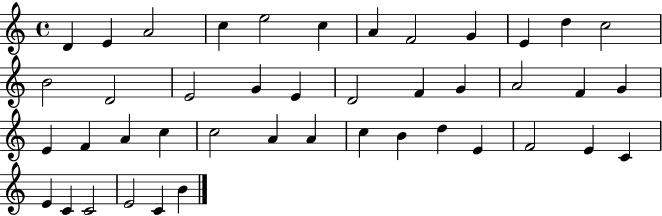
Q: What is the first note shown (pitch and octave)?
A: D4